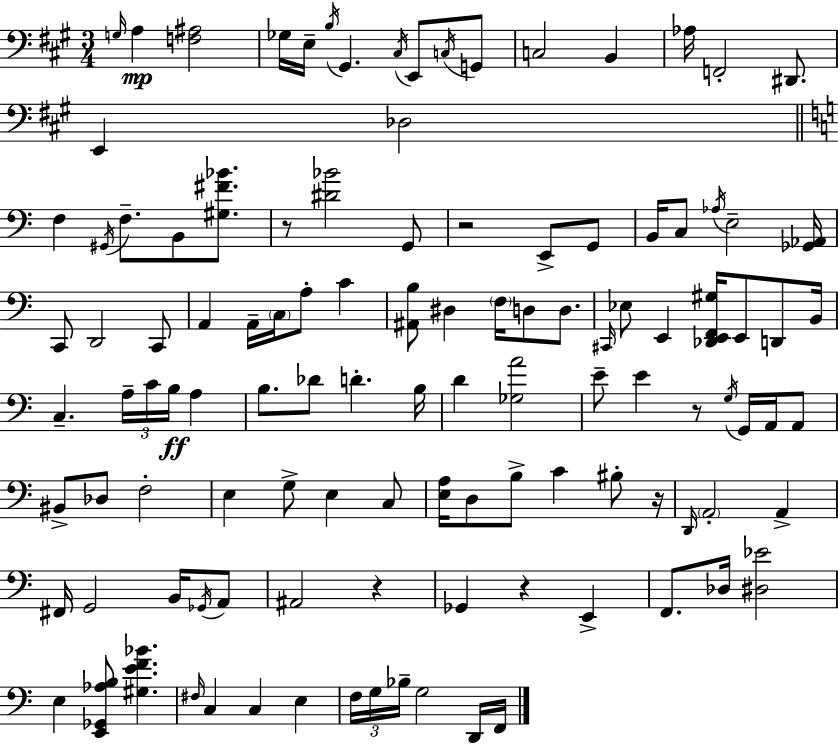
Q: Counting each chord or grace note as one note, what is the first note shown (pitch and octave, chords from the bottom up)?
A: G3